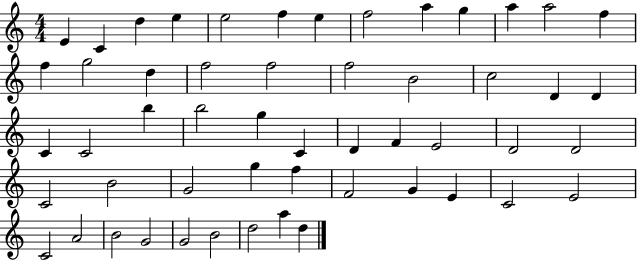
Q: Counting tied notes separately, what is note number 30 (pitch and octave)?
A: D4